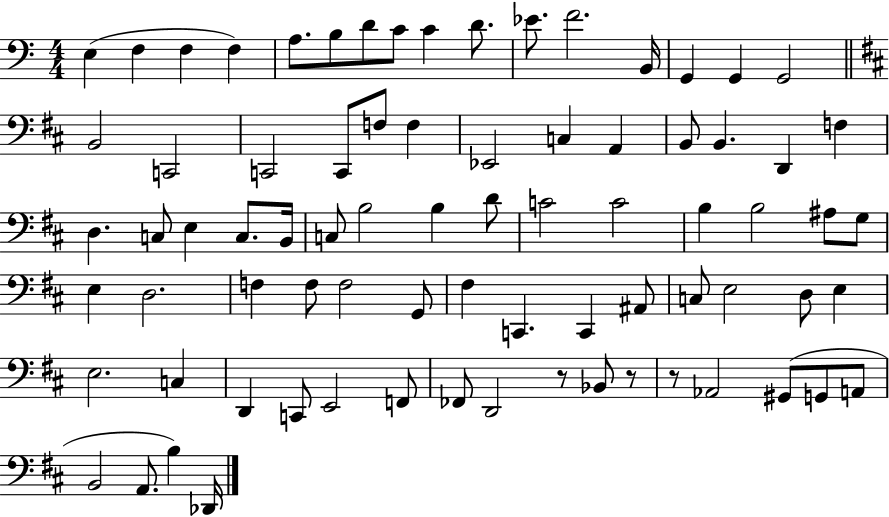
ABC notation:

X:1
T:
M:4/4
L:1/8
K:C clef=bass
(E,2 F,2 F,2 F,2) | A,3/2 B, D C C2 D3/2 | _E3/2 F6 B,,/2 | G,,2 G,,2 G,,4 ||
K:Bm clef=bass
B,,4 =C,,4 | =C,,4 =C,, =F, =F,2 | _E,,4 =C,2 A,,2 | B,, B,,3 D,,2 =F,2 |
D,3 =C, E,2 =C,3/2 B,,/2 | =C, B,4 B,2 D | =C4 =C4 | B,2 B,4 ^A, G, |
E,2 D,6 | =F,2 =F, =F,4 G,, | F,2 =C,,3 =C,,2 ^A,, | =C, E,4 D, E,2 |
E,6 =C,2 | D,,2 =C,, E,,4 =F,, | _F,, D,,4 z _B,, z | z _A,,4 (^G,, =G,, =A,, |
B,,4 A,,3/2 B,2) _D,,/2 |]